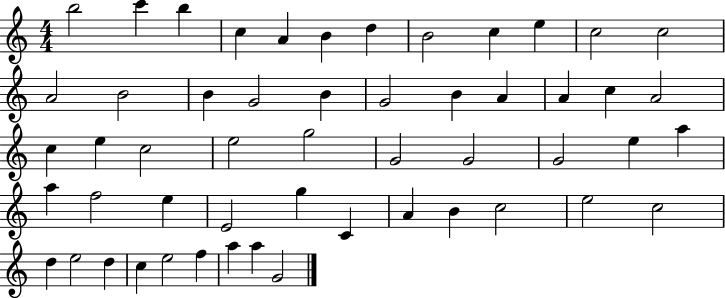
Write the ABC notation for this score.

X:1
T:
M:4/4
L:1/8
K:C
b4 c'2 b2 | c2 A2 B2 d2 | B4 c2 e2 | c4 c4 |
A4 B4 | B2 G4 B2 | G4 B2 A2 | A2 c2 A4 |
c2 e2 c4 | e4 g4 | G4 G4 | G4 e2 a2 |
a2 f4 e2 | E4 g2 C2 | A2 B2 c4 | e4 c4 |
d2 e4 d2 | c2 e4 f2 | a2 a2 G4 |]